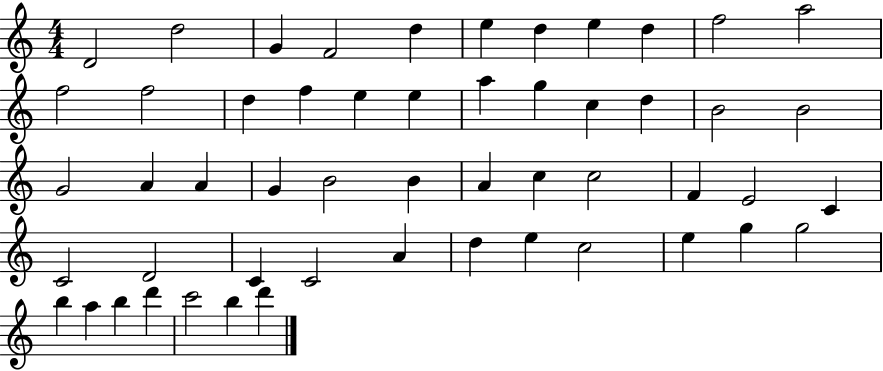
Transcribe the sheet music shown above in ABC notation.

X:1
T:
M:4/4
L:1/8
K:C
D4 d4 | G2 F4 d2 | e2 d2 e2 d2 | f4 a4 |
f4 f4 | d2 f2 e2 e2 | a2 g2 c2 d2 | B4 B4 |
G4 A2 A2 | G2 B4 B2 | A2 c2 c4 | F2 E4 C2 |
C4 D4 | C2 C4 A2 | d2 e2 c4 | e2 g2 g4 |
b2 a2 b2 d'2 | c'4 b2 d'2 |]